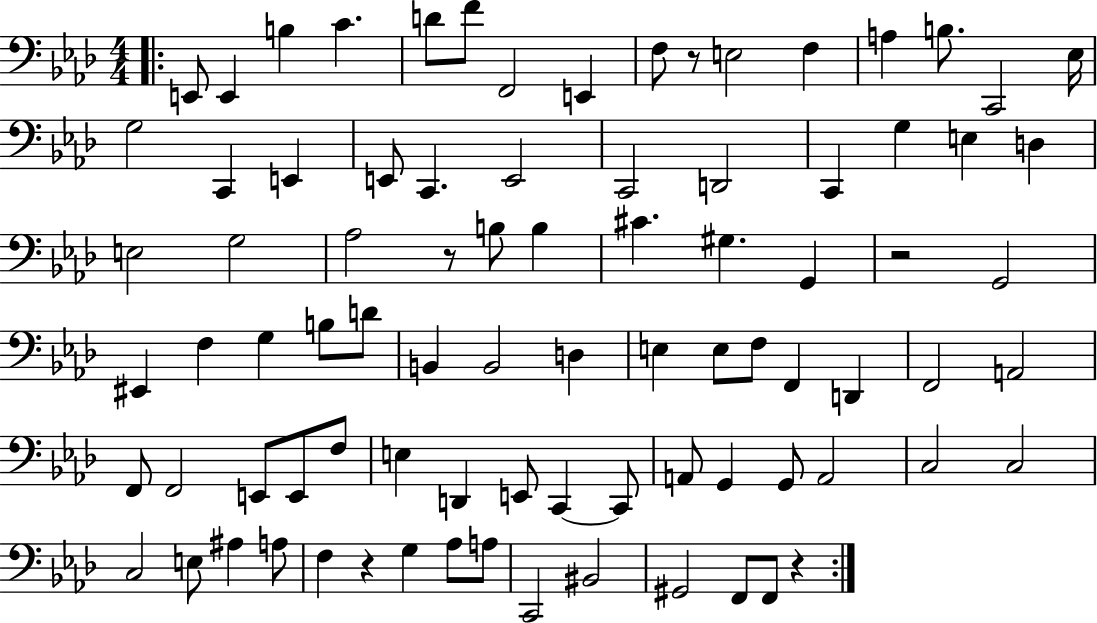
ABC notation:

X:1
T:
M:4/4
L:1/8
K:Ab clef=bass
|: =E,, =E,,2 =B,2 C3 | =D F F,,4 =E,,2 | F, z =E,4 F,2 | =A,2 =B,3/2 C,,4 E,/2 |
G,4 C,,2 =E,,2 | =E,, C,,3 =E,,4 | C,,4 =D,,4 | C,,2 G,2 =E,2 =D,2 |
=E,4 G,4 | A,4 z =B, =B,2 | ^C3 ^G,3 =G,,2 | z4 G,,4 |
^E,,2 F,2 G,2 =B, =D | =B,,2 =B,,4 =D,2 | =E,2 =E, F, F,,2 =D,,2 | F,,4 =A,,4 |
F,, F,,4 =E,, =E,, F, | =E,2 =D,,2 =E,, C,,2- C,, | =A,, G,,2 G,, =A,,4 | C,4 C,4 |
C,4 =E, ^A,2 =A, | F,2 z2 G,2 A, =A, | C,,4 ^B,,4 | ^G,,4 F,, F,, z2 :|